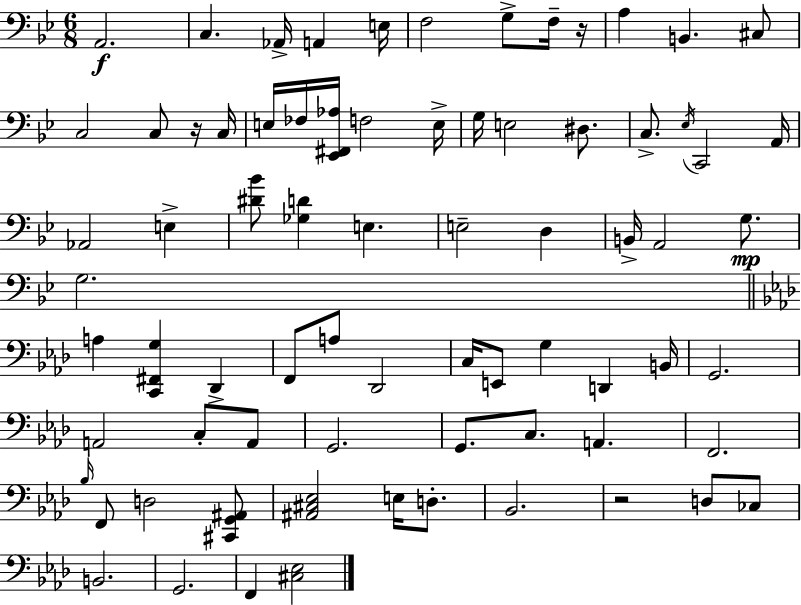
A2/h. C3/q. Ab2/s A2/q E3/s F3/h G3/e F3/s R/s A3/q B2/q. C#3/e C3/h C3/e R/s C3/s E3/s Fb3/s [Eb2,F#2,Ab3]/s F3/h E3/s G3/s E3/h D#3/e. C3/e. {Eb3/s} C2/h A2/s Ab2/h E3/q [D#4,Bb4]/e [Gb3,D4]/q E3/q. E3/h D3/q B2/s A2/h G3/e. G3/h. A3/q [C2,F#2,G3]/q Db2/q F2/e A3/e Db2/h C3/s E2/e G3/q D2/q B2/s G2/h. A2/h C3/e A2/e G2/h. G2/e. C3/e. A2/q. F2/h. {Bb3/s} F2/e D3/h [C#2,G2,A#2]/e [A#2,C#3,Eb3]/h E3/s D3/e. Bb2/h. R/h D3/e Cb3/e B2/h. G2/h. F2/q [C#3,Eb3]/h